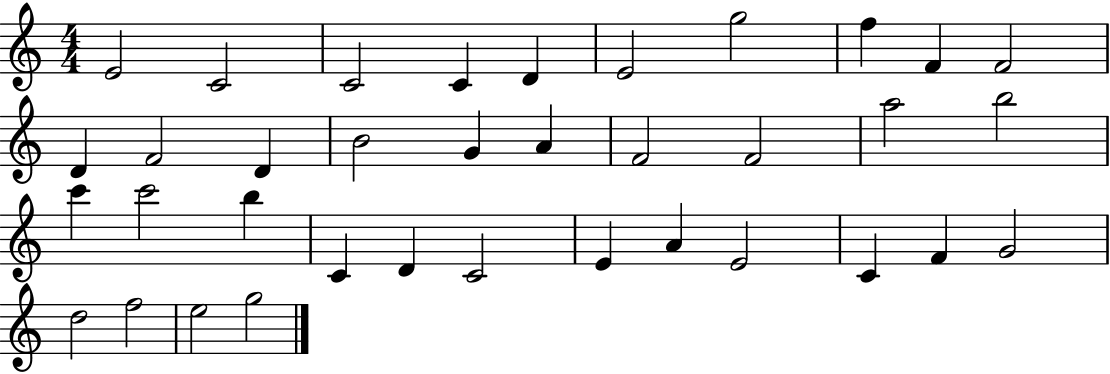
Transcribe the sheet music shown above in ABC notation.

X:1
T:
M:4/4
L:1/8
K:C
E4 C4 | C4 C2 D2 | E4 g4 | f2 F2 F4 |
D2 F4 D2 | B4 G2 A2 | F4 F4 | a4 b4 |
c'2 c'4 b2 | C2 D2 C4 | E2 A2 E4 | C2 F2 G4 |
d4 f4 | e4 g4 |]